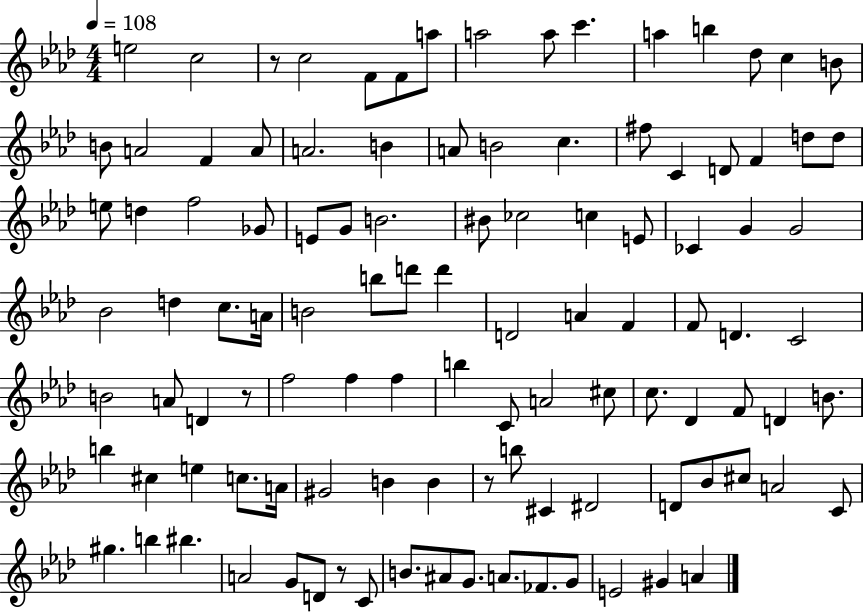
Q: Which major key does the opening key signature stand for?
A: Ab major